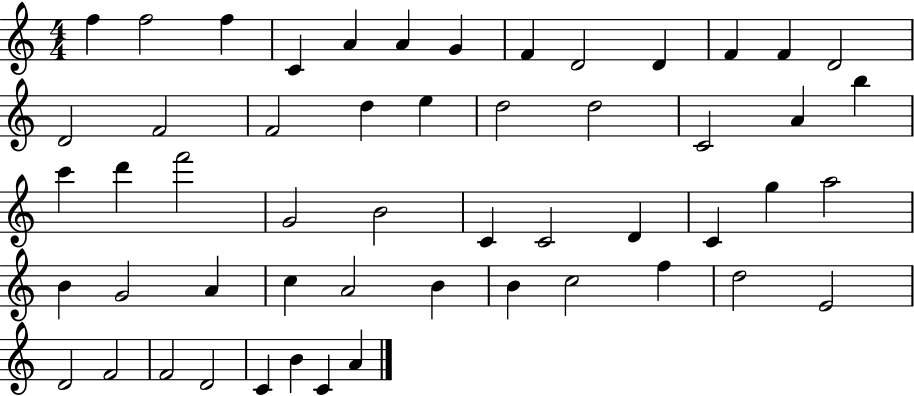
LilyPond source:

{
  \clef treble
  \numericTimeSignature
  \time 4/4
  \key c \major
  f''4 f''2 f''4 | c'4 a'4 a'4 g'4 | f'4 d'2 d'4 | f'4 f'4 d'2 | \break d'2 f'2 | f'2 d''4 e''4 | d''2 d''2 | c'2 a'4 b''4 | \break c'''4 d'''4 f'''2 | g'2 b'2 | c'4 c'2 d'4 | c'4 g''4 a''2 | \break b'4 g'2 a'4 | c''4 a'2 b'4 | b'4 c''2 f''4 | d''2 e'2 | \break d'2 f'2 | f'2 d'2 | c'4 b'4 c'4 a'4 | \bar "|."
}